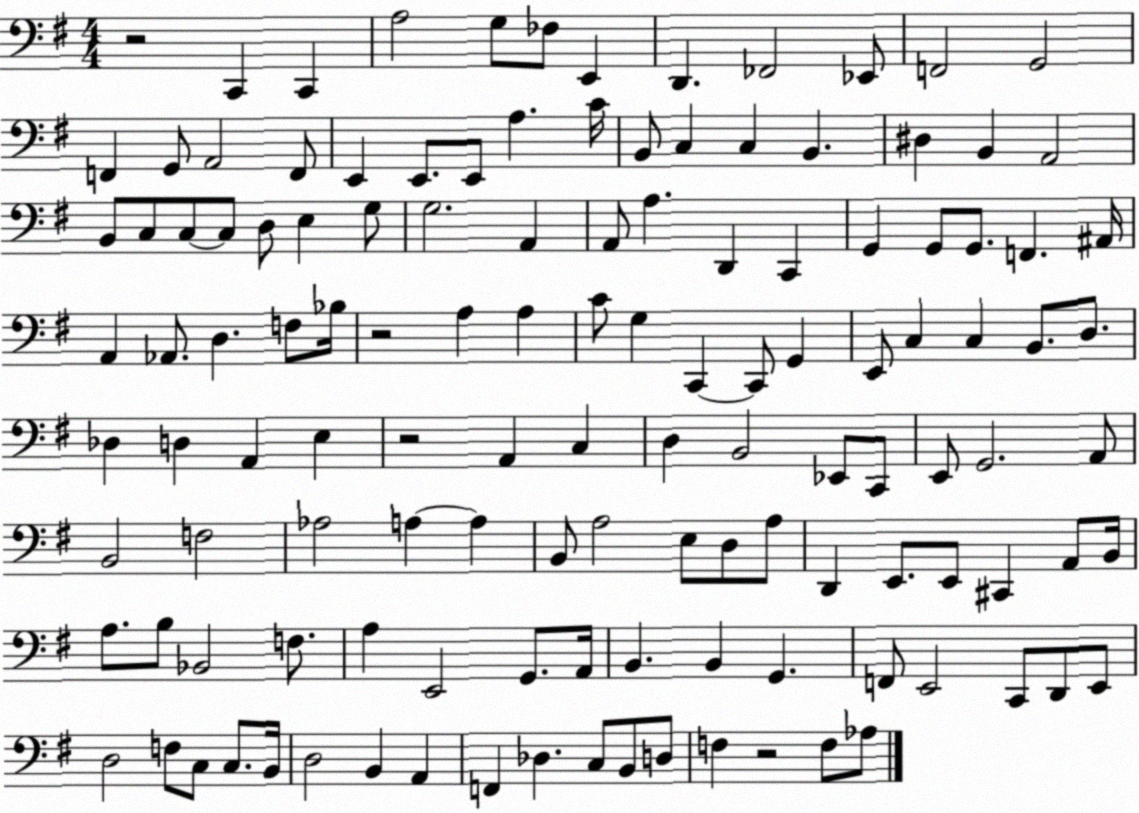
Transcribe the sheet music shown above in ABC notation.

X:1
T:
M:4/4
L:1/8
K:G clef=bass
z4 C,,2 C,,2 | A,4 G, _F, E,,2 | D,,3 _F,,4 _E,, | =F,,4 G,,4 |
=F,,2 G,, A,,4 =F,, | E,,2 E,,3/2 E,, A,3 C/2 | B,, C,2 C,2 B,,3 | ^D,2 B,,2 A,,4 |
B,, C, C,- C, D, E,2 G, | G,6 A,,2 | A,, A,3 D,,2 C,,2 | G,,2 G,, G,,3/2 =F,,3 ^A,,/2 |
A,,2 _A,,3/2 D,3 =F, _B,/2 | z4 A,2 A,2 | C G,2 C,,2- C,, G,,2 | E,, C,2 C,2 B,,3/2 D,3/2 |
_D,2 =D,2 A,,2 E,2 | z4 A,,2 C,2 | D,2 B,,4 _E,, C,, | E,, G,,6 A,, |
B,,4 =F,4 | _A,4 =A,2- =A,2 | B,, A,4 E, D, A, | D,,2 E,,3/2 E,, ^C,,2 A,, B,,/2 |
A,3/2 B, _B,,4 =F,3/2 | A,2 E,,4 G,,3/2 A,,/2 | B,,3 B,,2 G,,3 | =F,, E,,4 C,, D,, E,, |
D,4 =F, C, C,3/2 B,,/2 | D,4 B,,2 A,,2 | =F,,2 _D,3 C, B,, =D, | =F,2 z4 =F, _A, |]